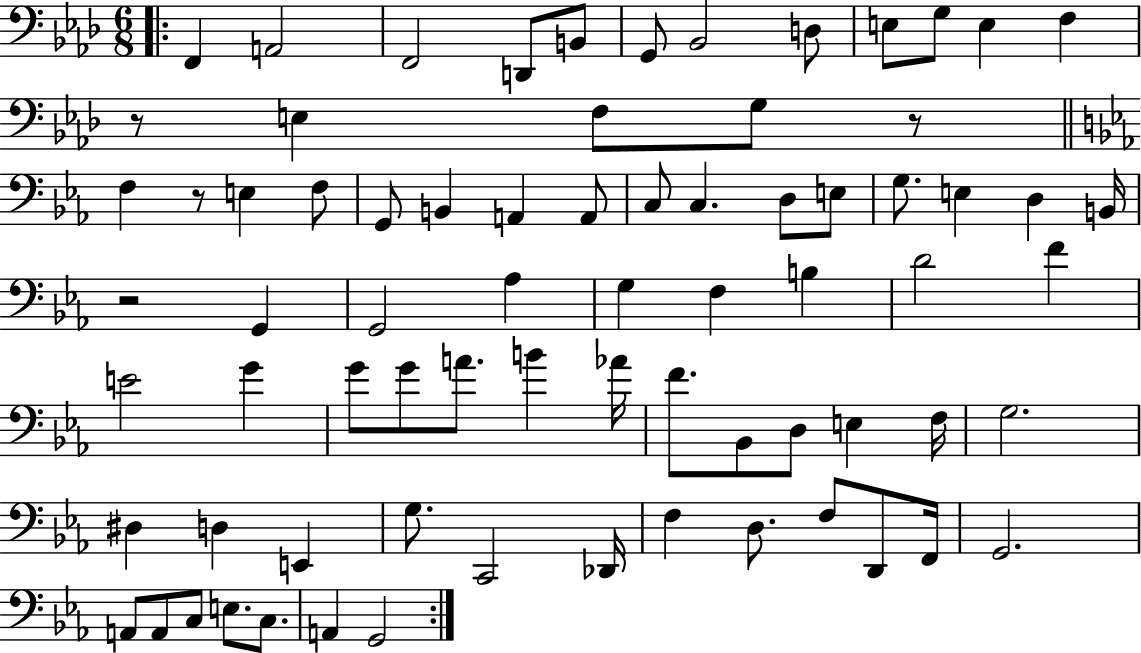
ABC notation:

X:1
T:
M:6/8
L:1/8
K:Ab clef=bass
|: F,,2 =A,,4 | F,,4 =D,, =B,, | G,, B,,4 =D, | =E, G, =E,2 F,2 |
z =E,2 F, G, z ||
K:Eb clef=bass
F,2 z =E,2 F, | G,, =B,,2 =A,,2 =A,, | C, C,3 D, =E, | G,3/2 =E,2 D,2 =B,,/2 |
z4 G,,2 | G,,4 A,2 | G,2 F,2 =B,2 | D4 F2 |
=E4 G2 | G G =A3/2 =B2 _A/2 | F3/2 B,, D, =E,2 F,/2 | G,6 |
^D,2 =D,2 =E,,2 | G,3/2 C,,4 _D,,/2 | F,2 D,3/2 F, D,, F,,/2 | G,,6 |
=A,, =A,, C, =E,3/2 C,3/2 | =A,,2 G,,4 :|